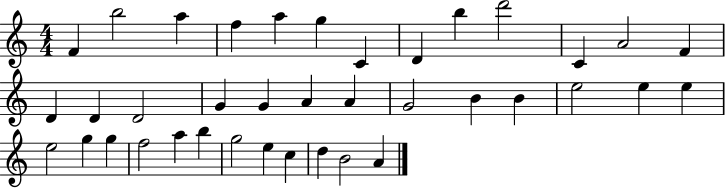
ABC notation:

X:1
T:
M:4/4
L:1/8
K:C
F2 b4 a2 | f2 a2 g2 C2 | D2 b2 d'4 | C2 A4 F2 |
D2 D2 D4 | G2 G2 A2 A2 | G4 B2 B2 | e4 e2 e2 |
e4 g2 g2 | f4 a2 b2 | g4 e2 c2 | d2 B4 A2 |]